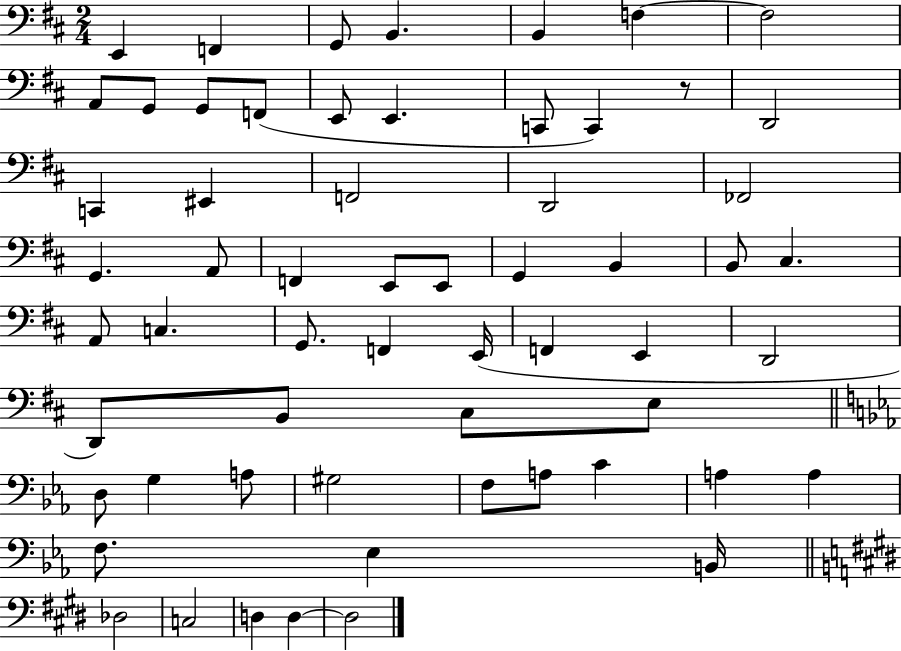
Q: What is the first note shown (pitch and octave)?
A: E2